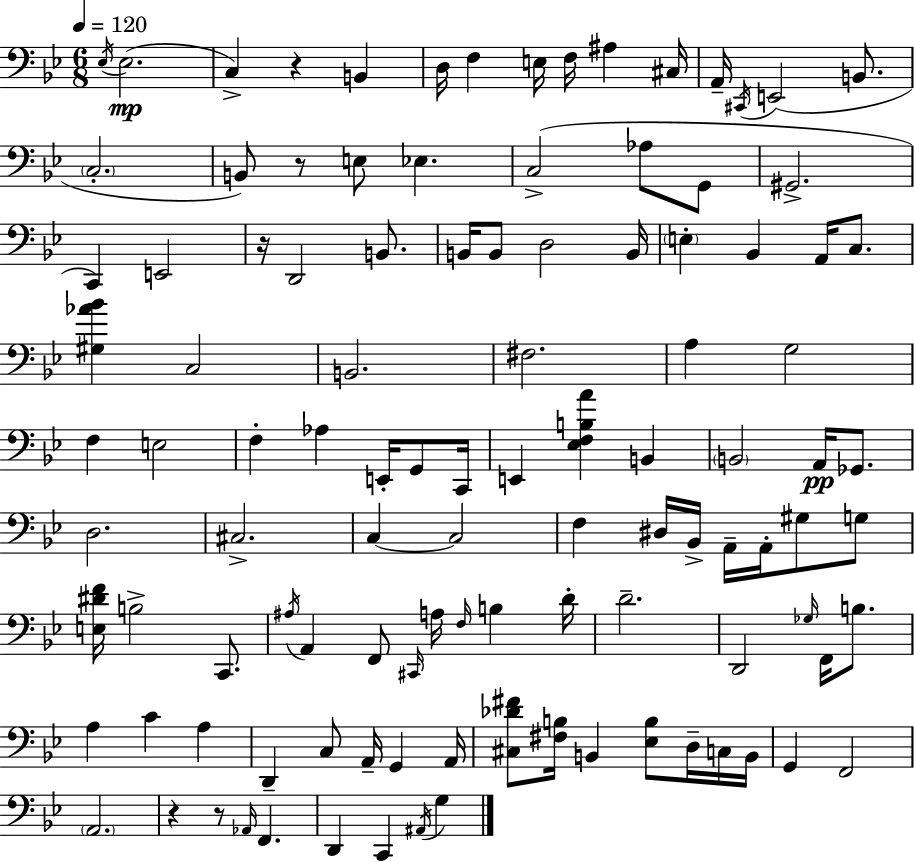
{Eb3/s} Eb3/h. C3/q R/q B2/q D3/s F3/q E3/s F3/s A#3/q C#3/s A2/s {C#2/s} E2/h B2/e. C3/h. B2/e R/e E3/e Eb3/q. C3/h Ab3/e G2/e G#2/h. C2/q E2/h R/s D2/h B2/e. B2/s B2/e D3/h B2/s E3/q Bb2/q A2/s C3/e. [G#3,Ab4,Bb4]/q C3/h B2/h. F#3/h. A3/q G3/h F3/q E3/h F3/q Ab3/q E2/s G2/e C2/s E2/q [Eb3,F3,B3,A4]/q B2/q B2/h A2/s Gb2/e. D3/h. C#3/h. C3/q C3/h F3/q D#3/s Bb2/s A2/s A2/s G#3/e G3/e [E3,D#4,F4]/s B3/h C2/e. {A#3/s} A2/q F2/e {C#2/s} A3/s {F3/s} B3/q D4/s D4/h. D2/h {Gb3/s} F2/s B3/e. A3/q C4/q A3/q D2/q C3/e A2/s G2/q A2/s [C#3,Db4,F#4]/e [F#3,B3]/s B2/q [Eb3,B3]/e D3/s C3/s B2/s G2/q F2/h A2/h. R/q R/e {Ab2/s} F2/q. D2/q C2/q {A#2/s} G3/q